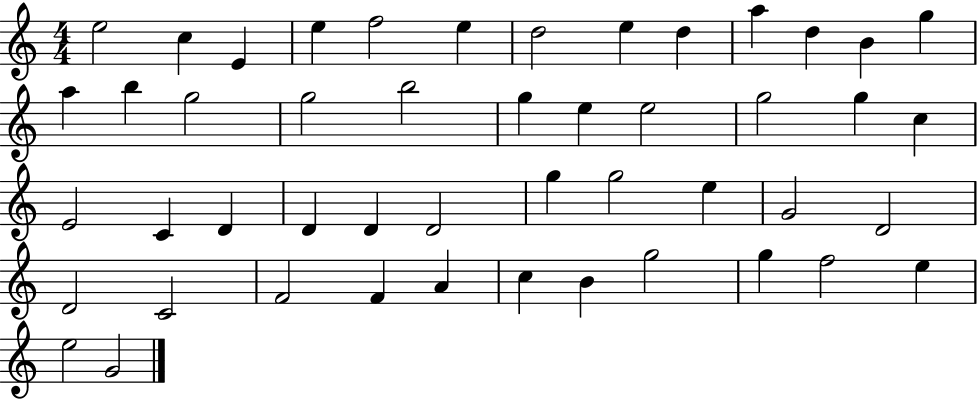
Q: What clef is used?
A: treble